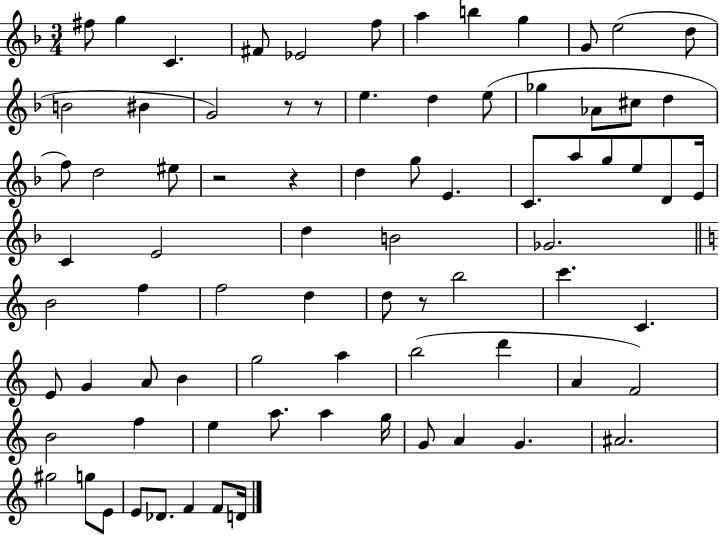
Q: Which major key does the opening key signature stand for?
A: F major